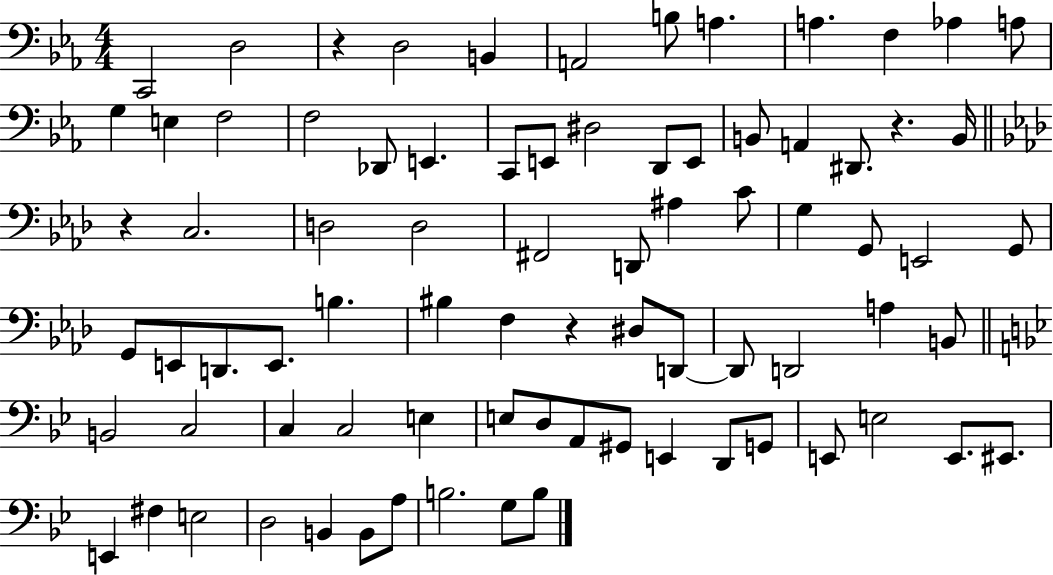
X:1
T:
M:4/4
L:1/8
K:Eb clef=bass
C,,4 D,4 | z2 D,4 =B,,2 | =A,,4 =B, =A,3 | =A,3 F,2 _A,2 =A, |
G,2 =E,2 F,4 | F,4 _D,, =E,,3 | C,, =E,, ^D,4 =D,, =E,, | =B,, =A,,2 ^D,,3/2 z3 =B,,/2 ||
K:Ab clef=bass
z2 C,6 | =D,4 =D,4 | ^F,,4 =D,, ^A,2 C | G,2 G,, =E,,4 G,, |
G,, =E,, =D,,3/2 =E,,3/2 =B,3 | ^B,2 F,2 z2 ^D, =D,,- | =D,, =D,,4 =A,2 =B,, ||
K:Bb clef=bass
=B,,4 C,4 | C,2 C,4 =E,2 | =E, D, A,, ^G,, =E,,2 D,, =G,, | =E,, =E,4 =E,,3/2 ^E,,3/2 |
=E,,2 ^F,2 =E,4 | D,4 =B,,2 =B,, A, | =B,6 G, =B, |]